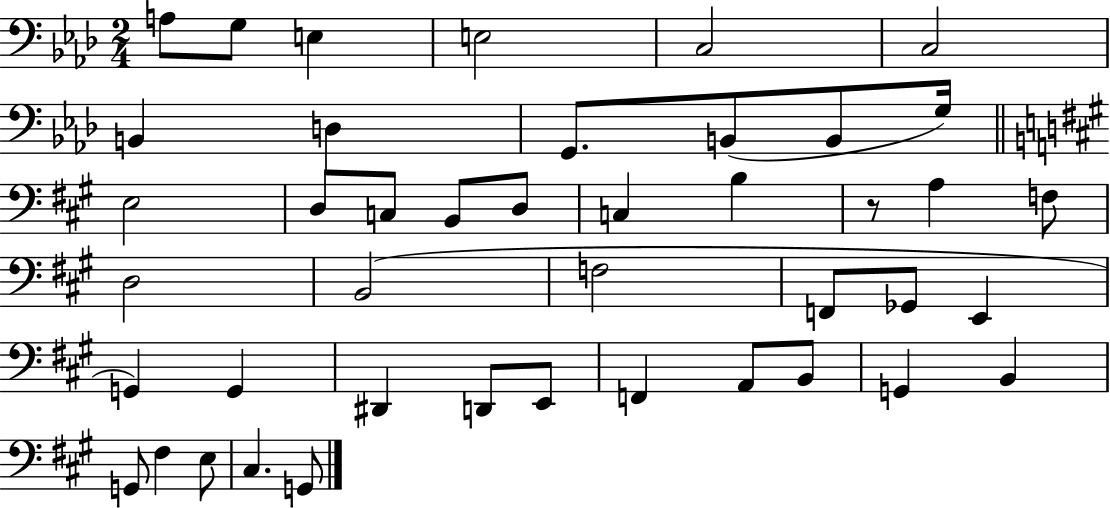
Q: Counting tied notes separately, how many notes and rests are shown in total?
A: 43